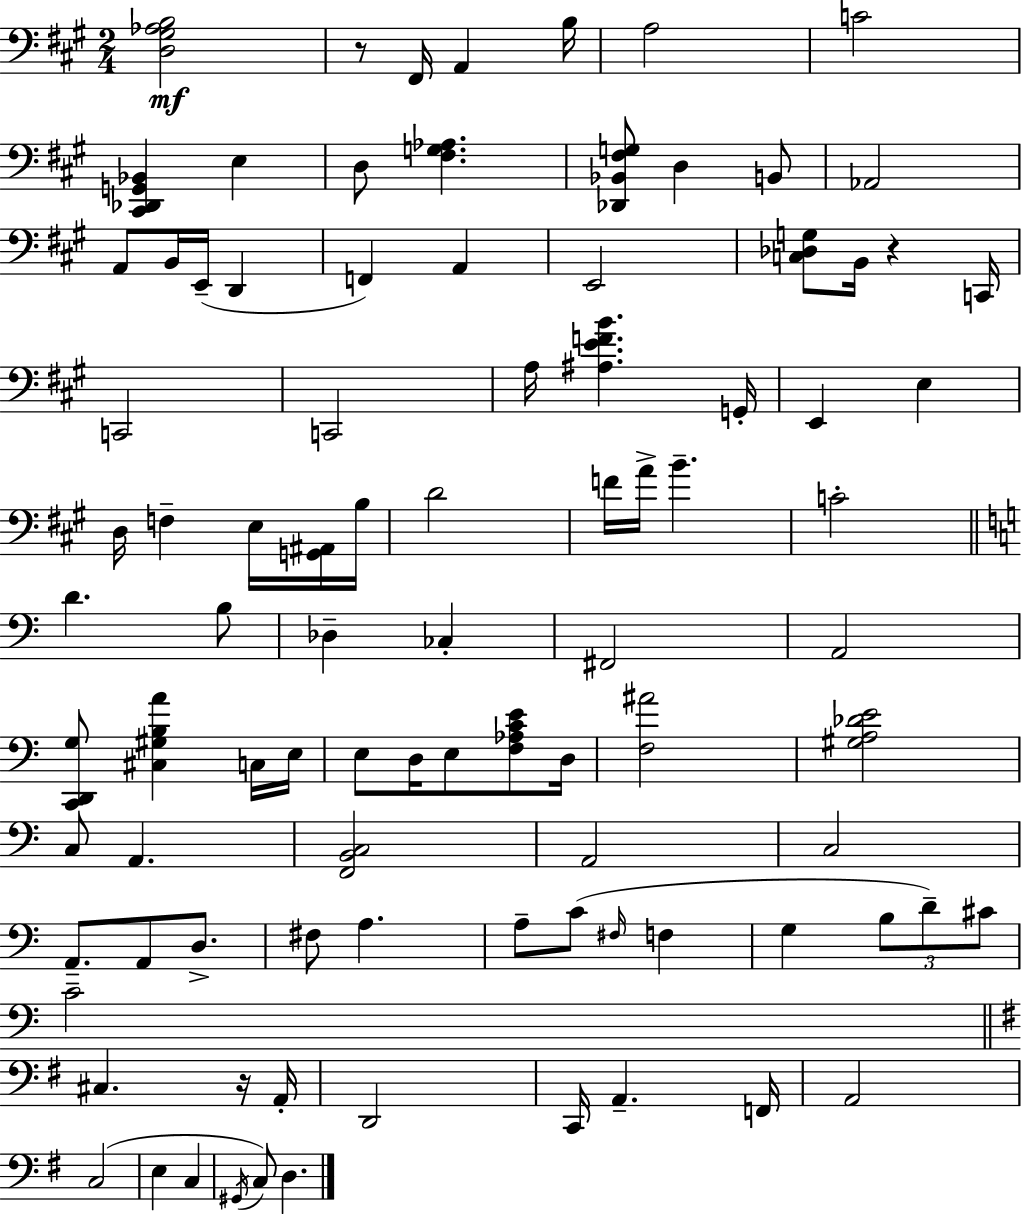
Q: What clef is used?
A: bass